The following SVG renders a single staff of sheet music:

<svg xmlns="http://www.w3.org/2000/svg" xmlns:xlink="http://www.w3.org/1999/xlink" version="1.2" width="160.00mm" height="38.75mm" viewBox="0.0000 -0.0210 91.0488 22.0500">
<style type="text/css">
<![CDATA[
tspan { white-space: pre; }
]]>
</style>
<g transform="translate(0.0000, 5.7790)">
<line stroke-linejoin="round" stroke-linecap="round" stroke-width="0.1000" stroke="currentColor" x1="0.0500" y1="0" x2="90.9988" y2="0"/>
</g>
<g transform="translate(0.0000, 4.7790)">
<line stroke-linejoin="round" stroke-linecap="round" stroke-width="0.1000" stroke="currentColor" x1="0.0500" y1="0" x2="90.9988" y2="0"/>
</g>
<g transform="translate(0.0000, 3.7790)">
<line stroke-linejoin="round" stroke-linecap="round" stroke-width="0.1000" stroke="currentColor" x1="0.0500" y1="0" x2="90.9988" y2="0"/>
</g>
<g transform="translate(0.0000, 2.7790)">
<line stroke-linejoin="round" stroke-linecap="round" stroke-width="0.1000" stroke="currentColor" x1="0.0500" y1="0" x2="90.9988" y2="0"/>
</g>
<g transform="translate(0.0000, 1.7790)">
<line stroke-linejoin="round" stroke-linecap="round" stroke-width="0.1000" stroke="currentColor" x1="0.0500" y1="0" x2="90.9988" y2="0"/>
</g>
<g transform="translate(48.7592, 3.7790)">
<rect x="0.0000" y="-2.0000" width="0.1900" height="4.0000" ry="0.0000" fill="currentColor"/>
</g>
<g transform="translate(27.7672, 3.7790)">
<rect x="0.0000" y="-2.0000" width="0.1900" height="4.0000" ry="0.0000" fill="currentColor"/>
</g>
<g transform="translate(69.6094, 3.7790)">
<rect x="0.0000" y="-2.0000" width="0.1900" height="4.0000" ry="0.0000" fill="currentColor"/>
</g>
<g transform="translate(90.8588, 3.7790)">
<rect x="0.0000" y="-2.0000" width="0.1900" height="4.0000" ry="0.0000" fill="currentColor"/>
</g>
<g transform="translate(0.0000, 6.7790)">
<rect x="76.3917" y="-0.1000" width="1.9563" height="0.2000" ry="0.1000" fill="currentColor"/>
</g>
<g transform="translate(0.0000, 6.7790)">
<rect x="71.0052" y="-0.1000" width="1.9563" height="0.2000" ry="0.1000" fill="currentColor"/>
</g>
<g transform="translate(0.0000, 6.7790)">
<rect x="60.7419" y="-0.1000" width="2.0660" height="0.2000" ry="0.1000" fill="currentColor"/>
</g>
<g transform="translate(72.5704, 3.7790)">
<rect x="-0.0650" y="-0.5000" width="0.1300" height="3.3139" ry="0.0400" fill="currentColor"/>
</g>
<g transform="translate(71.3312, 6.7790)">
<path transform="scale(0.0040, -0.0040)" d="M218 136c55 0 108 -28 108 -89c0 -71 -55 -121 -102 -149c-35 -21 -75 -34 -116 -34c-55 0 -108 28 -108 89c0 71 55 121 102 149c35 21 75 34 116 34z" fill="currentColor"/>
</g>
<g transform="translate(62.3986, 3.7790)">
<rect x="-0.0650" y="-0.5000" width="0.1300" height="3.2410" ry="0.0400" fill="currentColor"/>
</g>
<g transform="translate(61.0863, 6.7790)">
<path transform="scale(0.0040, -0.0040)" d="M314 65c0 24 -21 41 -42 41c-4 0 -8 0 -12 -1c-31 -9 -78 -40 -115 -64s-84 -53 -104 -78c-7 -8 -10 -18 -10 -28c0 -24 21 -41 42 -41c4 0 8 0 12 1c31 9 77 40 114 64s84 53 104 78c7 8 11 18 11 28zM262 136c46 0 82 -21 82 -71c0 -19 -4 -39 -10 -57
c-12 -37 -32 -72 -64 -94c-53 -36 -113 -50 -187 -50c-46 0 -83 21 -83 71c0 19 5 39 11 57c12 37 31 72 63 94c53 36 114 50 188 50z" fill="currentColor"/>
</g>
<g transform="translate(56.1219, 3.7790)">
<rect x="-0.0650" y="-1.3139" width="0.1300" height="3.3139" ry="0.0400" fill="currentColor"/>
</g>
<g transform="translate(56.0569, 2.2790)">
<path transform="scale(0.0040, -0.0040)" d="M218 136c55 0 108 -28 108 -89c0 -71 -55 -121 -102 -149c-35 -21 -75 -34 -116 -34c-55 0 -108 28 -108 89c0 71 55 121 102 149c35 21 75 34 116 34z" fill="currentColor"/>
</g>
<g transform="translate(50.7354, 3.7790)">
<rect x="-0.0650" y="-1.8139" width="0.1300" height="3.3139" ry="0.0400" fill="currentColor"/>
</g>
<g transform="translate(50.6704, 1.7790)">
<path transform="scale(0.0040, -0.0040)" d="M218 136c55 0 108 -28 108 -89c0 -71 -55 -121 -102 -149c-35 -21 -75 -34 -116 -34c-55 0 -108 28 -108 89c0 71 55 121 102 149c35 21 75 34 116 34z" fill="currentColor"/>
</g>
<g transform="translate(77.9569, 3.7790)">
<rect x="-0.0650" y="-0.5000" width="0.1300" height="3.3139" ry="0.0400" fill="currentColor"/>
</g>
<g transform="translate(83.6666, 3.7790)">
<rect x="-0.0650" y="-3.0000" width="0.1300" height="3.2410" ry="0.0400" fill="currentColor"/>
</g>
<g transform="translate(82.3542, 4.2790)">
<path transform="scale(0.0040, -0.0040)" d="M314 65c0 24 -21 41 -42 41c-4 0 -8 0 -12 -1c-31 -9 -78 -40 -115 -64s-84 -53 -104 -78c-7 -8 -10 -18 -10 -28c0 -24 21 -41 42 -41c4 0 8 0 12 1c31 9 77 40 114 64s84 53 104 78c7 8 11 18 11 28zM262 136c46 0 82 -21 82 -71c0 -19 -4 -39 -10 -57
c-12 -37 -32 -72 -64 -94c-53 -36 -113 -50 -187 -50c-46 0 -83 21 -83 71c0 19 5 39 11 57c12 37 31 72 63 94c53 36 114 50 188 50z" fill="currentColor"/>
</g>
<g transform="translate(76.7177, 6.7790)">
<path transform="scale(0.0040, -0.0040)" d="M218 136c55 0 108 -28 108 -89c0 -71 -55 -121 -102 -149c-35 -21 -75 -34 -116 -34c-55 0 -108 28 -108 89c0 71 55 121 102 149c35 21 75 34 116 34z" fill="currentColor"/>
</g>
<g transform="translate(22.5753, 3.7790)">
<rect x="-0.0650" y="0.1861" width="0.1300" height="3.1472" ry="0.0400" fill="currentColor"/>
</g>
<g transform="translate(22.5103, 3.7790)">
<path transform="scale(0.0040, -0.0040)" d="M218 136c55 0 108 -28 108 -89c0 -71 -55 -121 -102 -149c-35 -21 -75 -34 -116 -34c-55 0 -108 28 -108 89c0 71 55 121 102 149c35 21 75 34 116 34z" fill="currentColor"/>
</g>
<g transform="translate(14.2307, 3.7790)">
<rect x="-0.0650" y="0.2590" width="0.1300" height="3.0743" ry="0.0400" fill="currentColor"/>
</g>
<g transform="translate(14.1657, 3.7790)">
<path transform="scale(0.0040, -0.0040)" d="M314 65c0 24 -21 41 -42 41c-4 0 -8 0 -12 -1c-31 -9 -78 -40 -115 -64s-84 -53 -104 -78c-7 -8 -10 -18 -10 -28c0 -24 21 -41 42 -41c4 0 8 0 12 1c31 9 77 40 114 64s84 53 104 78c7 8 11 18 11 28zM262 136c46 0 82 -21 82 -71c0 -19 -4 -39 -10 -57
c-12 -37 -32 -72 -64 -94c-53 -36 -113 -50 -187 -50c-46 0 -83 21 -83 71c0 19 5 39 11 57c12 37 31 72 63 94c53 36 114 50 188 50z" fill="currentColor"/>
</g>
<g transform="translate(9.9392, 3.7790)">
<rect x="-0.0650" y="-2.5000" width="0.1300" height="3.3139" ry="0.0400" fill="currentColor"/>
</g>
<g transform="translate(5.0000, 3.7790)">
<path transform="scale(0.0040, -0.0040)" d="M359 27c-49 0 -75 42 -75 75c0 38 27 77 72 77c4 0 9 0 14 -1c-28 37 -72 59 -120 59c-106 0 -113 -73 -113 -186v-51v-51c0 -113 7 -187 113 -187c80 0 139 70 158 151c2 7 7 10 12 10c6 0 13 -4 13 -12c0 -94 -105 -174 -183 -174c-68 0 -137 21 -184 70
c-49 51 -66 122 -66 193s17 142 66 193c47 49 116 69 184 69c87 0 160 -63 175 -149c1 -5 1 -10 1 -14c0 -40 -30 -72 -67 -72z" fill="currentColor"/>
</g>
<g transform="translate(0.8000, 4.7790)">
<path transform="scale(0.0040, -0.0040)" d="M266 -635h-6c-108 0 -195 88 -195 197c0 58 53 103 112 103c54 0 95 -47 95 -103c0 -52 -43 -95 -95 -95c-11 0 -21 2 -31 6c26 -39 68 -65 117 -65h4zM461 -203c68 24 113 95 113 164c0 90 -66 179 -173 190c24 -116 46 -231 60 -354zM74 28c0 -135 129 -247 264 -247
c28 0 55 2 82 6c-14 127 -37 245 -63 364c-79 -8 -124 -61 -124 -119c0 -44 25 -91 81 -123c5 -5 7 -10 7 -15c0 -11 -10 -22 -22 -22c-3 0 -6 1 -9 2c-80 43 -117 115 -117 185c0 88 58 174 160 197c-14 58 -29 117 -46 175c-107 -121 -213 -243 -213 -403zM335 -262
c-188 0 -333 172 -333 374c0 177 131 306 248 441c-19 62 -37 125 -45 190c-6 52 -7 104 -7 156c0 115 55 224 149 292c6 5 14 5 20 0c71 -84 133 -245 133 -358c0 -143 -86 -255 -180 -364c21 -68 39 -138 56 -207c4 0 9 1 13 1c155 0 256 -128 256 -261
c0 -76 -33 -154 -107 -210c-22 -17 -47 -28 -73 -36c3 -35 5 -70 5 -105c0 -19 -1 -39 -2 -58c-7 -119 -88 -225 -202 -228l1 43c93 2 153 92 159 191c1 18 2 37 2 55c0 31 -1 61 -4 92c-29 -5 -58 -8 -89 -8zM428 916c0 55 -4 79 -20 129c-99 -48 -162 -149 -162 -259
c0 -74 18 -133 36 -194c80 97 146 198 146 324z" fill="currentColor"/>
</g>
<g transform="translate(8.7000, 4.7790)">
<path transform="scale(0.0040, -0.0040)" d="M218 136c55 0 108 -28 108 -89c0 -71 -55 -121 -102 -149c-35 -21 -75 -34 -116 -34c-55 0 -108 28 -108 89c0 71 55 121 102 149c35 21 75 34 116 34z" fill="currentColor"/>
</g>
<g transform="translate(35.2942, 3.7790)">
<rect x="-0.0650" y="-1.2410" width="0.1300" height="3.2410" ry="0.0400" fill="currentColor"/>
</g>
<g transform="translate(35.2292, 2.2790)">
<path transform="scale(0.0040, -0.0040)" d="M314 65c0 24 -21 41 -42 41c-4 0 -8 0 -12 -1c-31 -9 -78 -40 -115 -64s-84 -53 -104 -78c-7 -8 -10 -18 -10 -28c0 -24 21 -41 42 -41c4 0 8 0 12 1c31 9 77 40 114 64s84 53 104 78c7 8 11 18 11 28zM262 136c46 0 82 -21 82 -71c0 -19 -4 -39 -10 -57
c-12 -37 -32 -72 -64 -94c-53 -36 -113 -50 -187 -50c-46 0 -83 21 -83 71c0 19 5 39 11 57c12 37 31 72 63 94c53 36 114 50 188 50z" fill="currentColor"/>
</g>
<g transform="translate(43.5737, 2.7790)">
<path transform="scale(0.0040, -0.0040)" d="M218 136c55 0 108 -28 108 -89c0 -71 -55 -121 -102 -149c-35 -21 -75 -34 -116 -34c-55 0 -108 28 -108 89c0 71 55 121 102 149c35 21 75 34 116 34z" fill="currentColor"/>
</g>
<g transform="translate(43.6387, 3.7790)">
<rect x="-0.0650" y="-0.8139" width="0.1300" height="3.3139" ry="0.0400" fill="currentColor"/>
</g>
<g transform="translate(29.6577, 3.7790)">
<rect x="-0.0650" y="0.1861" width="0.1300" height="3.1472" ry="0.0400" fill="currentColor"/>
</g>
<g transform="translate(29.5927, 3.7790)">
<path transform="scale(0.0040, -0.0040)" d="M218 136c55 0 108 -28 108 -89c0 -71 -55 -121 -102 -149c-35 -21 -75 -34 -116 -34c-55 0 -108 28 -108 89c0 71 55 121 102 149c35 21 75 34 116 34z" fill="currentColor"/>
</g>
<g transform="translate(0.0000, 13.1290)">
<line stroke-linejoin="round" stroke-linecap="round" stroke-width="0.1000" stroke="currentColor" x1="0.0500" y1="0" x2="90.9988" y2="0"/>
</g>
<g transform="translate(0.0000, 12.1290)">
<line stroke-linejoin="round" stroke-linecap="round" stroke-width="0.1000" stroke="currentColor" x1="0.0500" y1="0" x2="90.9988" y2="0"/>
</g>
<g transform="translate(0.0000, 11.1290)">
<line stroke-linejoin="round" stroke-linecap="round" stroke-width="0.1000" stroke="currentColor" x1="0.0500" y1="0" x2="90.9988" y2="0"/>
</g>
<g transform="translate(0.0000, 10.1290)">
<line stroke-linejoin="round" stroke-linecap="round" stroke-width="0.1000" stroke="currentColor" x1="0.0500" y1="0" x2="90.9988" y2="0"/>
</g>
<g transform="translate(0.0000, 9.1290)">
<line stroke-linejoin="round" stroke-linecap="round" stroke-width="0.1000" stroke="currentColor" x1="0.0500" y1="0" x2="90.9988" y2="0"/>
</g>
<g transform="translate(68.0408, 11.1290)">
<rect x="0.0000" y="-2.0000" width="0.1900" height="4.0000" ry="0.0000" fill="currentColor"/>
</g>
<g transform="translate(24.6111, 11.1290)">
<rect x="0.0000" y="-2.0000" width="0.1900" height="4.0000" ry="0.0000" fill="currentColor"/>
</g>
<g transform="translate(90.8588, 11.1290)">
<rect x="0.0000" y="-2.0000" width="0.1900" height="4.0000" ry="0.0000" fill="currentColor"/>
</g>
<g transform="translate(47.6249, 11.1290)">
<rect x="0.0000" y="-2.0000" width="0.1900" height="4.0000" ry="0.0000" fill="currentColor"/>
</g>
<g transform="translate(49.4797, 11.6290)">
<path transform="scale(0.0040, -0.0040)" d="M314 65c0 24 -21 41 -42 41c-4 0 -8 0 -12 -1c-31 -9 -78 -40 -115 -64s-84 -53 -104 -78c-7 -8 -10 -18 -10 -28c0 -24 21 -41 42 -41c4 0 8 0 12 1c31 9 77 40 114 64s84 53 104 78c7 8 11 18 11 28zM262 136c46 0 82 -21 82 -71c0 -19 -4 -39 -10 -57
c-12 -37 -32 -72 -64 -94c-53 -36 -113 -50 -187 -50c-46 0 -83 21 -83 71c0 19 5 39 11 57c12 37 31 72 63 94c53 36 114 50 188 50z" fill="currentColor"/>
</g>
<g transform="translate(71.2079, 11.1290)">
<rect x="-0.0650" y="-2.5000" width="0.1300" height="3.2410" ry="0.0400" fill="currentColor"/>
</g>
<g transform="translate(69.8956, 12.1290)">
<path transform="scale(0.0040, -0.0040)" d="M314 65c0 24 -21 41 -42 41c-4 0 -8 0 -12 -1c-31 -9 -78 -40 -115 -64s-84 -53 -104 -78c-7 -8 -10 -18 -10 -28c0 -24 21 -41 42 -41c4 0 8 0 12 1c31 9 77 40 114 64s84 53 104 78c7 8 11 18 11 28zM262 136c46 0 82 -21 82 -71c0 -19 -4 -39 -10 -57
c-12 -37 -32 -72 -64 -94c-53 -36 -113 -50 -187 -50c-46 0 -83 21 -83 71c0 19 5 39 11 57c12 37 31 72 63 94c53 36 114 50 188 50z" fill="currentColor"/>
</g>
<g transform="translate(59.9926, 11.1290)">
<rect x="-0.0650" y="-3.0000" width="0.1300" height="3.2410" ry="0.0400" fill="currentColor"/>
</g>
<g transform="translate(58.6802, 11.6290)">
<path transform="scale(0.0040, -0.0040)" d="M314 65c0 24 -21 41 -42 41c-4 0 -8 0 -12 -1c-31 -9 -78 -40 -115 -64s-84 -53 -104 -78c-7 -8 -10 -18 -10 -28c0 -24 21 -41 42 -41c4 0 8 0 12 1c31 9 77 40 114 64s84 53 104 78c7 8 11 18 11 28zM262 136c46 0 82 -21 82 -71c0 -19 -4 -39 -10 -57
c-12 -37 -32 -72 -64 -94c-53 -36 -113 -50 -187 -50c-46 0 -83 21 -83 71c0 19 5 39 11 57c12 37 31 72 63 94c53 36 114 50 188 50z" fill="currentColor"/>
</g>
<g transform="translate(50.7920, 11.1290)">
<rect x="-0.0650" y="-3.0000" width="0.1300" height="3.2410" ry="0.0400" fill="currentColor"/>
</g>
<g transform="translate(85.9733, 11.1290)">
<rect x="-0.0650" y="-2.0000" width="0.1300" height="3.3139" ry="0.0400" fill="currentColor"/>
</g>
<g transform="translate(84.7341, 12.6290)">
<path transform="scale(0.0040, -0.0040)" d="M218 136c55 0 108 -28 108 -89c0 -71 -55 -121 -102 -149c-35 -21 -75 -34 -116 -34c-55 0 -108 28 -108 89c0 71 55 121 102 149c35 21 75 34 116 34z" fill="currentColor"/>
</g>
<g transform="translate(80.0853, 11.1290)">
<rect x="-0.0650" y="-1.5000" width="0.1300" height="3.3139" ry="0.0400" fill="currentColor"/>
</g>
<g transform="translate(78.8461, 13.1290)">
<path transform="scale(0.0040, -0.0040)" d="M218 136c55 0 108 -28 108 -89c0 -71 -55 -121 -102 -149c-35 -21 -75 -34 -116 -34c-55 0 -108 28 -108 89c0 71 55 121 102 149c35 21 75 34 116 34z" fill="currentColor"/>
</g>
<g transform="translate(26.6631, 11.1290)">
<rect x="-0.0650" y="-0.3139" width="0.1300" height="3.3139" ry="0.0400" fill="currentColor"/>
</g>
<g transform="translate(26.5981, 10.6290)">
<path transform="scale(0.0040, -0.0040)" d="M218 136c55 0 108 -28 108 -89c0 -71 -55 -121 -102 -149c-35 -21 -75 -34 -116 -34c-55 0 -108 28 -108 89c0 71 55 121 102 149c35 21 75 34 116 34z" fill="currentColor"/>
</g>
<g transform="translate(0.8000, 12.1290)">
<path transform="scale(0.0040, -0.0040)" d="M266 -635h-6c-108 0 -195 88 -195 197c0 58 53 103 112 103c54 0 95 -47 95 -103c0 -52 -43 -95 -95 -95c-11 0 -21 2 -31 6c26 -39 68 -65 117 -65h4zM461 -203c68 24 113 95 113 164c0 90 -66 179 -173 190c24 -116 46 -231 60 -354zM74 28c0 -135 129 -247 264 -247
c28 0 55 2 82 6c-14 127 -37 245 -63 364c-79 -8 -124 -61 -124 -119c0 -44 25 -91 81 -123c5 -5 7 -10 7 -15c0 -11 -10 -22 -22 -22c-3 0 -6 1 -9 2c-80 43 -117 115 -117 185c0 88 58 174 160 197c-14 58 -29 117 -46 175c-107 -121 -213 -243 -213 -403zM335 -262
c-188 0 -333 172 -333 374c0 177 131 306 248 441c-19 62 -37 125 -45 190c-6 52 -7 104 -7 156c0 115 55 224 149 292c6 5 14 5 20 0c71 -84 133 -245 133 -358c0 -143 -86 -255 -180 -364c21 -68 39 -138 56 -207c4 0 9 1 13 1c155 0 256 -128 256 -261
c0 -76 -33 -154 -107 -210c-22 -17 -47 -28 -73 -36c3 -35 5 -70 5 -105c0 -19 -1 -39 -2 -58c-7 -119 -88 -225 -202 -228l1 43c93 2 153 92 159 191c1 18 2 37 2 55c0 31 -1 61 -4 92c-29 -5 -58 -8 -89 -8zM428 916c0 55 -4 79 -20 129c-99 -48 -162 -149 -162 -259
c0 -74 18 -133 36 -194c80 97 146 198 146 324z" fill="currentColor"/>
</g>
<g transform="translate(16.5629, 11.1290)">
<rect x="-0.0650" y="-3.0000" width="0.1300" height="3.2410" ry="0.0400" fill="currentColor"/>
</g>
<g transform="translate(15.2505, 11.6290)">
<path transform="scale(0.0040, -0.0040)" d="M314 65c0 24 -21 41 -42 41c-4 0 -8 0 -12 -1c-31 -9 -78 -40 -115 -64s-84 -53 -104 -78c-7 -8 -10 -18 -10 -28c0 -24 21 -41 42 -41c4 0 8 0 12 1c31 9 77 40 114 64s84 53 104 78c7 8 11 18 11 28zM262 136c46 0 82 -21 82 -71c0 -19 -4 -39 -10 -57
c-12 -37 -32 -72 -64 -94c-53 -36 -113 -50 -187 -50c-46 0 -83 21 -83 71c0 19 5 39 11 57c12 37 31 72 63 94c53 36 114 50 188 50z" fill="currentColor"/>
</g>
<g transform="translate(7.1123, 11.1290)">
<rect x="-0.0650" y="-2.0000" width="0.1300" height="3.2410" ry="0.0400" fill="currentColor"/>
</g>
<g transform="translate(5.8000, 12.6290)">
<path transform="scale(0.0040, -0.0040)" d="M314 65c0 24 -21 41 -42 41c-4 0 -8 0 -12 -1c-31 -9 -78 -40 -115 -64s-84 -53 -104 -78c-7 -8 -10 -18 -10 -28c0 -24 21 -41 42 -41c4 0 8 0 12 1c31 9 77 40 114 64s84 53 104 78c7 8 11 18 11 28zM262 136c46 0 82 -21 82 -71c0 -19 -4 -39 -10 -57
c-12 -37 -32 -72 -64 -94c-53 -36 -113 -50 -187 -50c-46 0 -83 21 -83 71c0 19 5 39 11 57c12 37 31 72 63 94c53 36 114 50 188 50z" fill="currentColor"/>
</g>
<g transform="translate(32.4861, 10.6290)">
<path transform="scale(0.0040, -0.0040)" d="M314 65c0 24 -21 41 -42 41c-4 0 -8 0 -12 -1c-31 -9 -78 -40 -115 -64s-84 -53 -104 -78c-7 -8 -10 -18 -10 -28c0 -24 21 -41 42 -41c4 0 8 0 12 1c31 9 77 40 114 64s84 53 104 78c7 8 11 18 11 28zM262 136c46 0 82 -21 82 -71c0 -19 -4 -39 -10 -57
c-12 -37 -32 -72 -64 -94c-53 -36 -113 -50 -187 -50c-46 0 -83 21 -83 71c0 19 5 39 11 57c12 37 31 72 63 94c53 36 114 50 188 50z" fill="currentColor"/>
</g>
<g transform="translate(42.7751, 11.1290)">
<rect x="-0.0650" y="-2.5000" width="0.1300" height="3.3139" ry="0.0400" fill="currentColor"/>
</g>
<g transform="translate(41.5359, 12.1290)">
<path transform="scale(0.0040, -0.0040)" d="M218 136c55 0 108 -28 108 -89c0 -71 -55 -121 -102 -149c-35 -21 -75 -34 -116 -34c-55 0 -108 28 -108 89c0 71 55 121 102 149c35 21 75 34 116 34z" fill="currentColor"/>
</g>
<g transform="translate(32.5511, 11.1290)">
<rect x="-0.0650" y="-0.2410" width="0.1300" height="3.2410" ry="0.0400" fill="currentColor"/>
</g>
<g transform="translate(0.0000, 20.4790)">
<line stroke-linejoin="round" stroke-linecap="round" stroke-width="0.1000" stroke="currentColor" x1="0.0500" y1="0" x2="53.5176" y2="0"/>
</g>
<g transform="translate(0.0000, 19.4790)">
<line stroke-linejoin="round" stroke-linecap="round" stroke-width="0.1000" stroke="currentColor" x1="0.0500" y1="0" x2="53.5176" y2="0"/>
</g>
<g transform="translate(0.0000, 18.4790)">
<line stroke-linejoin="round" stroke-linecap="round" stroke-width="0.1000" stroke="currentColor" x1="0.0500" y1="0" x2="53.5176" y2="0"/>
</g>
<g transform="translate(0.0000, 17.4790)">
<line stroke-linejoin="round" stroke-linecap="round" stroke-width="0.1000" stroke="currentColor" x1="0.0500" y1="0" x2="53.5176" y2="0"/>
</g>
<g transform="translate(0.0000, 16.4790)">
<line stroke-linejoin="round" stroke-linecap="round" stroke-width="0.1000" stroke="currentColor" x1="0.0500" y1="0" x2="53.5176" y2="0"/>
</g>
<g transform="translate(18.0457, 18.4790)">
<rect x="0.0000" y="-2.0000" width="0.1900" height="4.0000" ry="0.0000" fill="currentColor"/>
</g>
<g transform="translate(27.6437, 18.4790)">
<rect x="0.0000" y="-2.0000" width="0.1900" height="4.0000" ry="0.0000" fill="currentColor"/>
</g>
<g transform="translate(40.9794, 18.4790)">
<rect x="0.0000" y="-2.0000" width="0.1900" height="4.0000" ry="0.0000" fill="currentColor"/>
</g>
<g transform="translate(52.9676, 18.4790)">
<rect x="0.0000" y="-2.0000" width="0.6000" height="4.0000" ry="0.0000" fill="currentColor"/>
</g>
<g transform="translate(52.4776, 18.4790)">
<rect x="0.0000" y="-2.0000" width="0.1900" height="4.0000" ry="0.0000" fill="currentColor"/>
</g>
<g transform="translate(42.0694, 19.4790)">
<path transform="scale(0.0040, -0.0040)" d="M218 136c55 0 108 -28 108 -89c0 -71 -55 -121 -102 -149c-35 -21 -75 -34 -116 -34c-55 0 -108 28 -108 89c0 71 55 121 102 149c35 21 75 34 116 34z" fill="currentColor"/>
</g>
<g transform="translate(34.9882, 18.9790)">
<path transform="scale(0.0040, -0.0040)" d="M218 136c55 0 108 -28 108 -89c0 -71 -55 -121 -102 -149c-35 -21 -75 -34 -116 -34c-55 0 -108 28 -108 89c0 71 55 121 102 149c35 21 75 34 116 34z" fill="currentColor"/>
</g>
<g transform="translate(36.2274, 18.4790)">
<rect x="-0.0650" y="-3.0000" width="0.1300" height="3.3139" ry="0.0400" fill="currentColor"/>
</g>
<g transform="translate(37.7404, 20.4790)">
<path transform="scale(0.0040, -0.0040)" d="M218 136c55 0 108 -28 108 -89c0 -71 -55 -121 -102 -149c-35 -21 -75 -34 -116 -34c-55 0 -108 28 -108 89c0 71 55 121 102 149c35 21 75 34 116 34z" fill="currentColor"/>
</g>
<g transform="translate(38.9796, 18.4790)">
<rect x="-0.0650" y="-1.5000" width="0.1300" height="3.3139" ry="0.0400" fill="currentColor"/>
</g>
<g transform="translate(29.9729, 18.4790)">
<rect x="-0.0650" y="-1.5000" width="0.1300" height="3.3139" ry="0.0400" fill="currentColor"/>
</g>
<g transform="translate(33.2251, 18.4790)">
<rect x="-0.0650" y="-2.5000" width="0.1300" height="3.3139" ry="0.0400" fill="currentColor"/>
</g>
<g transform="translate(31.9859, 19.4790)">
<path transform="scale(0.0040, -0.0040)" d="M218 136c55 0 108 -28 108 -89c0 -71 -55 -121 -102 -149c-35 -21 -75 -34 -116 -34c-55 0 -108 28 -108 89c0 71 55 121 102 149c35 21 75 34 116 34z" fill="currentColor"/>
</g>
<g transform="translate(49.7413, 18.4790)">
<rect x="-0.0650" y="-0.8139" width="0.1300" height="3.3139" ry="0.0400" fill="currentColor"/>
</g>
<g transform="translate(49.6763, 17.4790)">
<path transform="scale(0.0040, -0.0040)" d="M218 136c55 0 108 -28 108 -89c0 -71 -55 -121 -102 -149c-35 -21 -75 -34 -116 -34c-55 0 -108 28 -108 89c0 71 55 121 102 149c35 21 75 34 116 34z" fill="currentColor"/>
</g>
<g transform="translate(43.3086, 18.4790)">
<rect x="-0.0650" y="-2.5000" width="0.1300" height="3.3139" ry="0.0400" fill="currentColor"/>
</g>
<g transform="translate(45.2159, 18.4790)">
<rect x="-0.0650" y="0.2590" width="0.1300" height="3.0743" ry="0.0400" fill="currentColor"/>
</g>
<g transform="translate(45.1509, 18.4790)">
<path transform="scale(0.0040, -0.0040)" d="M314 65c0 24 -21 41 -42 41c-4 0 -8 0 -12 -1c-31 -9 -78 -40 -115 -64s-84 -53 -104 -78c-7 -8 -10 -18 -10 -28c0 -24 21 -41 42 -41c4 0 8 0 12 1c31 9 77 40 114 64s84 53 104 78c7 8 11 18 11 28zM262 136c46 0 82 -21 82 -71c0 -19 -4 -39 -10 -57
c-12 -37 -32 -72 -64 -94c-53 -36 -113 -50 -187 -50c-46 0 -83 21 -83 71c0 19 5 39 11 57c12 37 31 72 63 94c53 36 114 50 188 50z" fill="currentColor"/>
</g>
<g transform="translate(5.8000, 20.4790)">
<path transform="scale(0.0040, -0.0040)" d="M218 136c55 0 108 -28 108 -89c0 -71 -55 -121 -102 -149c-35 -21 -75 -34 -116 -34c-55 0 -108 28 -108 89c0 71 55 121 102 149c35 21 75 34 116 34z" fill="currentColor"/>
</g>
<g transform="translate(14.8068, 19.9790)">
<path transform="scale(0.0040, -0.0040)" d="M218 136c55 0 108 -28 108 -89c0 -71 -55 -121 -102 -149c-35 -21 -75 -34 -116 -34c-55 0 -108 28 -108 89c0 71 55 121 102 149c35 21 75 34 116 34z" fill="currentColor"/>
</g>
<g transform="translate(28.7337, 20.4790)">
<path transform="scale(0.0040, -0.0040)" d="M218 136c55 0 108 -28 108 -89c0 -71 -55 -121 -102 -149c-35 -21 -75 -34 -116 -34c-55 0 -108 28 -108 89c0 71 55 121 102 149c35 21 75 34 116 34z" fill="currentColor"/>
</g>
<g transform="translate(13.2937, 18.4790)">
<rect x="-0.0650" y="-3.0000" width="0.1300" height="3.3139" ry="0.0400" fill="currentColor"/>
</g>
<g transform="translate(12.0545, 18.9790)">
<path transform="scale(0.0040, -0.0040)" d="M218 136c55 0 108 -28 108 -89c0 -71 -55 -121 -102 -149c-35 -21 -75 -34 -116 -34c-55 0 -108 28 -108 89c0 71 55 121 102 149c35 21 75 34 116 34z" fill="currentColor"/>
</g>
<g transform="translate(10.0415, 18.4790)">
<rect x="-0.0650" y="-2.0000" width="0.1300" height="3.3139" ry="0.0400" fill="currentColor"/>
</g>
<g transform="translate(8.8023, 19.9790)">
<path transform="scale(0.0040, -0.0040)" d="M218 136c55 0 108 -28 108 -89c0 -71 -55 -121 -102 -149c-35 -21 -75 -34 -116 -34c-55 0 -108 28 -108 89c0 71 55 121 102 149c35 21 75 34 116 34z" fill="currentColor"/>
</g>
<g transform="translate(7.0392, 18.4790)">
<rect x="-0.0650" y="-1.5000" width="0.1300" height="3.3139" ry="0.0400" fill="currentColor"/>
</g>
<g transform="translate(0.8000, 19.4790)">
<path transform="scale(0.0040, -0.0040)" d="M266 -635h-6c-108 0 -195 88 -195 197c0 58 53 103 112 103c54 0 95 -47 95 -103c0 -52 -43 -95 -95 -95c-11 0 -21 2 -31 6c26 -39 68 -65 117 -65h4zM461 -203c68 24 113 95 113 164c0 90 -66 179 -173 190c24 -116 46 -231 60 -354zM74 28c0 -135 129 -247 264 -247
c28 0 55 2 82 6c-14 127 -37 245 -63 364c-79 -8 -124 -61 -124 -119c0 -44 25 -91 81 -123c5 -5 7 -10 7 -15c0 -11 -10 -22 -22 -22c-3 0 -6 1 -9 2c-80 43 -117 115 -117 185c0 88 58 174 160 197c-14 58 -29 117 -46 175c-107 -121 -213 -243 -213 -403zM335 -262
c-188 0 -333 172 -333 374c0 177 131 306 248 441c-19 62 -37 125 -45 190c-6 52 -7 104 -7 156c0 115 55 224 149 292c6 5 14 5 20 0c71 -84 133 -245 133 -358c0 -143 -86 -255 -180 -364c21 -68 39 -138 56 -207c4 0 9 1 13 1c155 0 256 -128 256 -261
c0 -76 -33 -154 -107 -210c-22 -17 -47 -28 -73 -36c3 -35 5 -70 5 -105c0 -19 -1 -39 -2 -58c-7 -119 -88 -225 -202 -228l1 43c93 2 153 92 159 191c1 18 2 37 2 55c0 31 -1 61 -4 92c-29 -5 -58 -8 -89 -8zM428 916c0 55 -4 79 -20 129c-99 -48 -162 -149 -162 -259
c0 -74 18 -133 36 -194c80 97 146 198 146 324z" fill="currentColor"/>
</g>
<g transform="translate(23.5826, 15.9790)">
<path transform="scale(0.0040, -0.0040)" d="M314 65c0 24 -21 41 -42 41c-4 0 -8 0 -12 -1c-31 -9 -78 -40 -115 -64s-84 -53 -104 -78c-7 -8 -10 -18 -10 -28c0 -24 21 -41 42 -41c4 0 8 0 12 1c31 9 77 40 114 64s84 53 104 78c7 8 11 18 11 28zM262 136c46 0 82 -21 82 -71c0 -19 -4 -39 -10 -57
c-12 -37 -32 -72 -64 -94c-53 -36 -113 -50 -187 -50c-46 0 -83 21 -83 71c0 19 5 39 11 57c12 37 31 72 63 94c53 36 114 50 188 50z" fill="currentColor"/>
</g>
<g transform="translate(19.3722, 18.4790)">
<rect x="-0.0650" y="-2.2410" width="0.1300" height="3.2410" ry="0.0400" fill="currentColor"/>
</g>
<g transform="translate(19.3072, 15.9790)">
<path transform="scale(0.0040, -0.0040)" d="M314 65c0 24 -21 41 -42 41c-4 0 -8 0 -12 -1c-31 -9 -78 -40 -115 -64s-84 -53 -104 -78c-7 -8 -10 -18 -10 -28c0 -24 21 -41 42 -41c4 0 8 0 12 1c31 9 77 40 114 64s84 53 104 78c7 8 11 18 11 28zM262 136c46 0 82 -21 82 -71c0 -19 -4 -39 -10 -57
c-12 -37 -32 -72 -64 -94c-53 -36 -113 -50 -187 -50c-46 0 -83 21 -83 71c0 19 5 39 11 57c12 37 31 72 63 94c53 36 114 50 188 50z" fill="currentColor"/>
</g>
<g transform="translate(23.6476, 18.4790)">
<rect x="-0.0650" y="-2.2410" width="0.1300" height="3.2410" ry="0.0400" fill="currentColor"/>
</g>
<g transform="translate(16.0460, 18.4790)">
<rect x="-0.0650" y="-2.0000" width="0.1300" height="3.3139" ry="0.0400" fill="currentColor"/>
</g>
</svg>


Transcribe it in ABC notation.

X:1
T:
M:C
L:1/8
K:C
G2 B4 B2 | B2 e4 d2 | f2 e2 C4 | C2 C2 A4 |
F4 A4 | c2 c4 G2 | A4 A4 | G4 E2 F2 |
E2 F2 A2 F2 | g4 g4 | E2 G2 A2 E2 | G2 B4 d2 |]